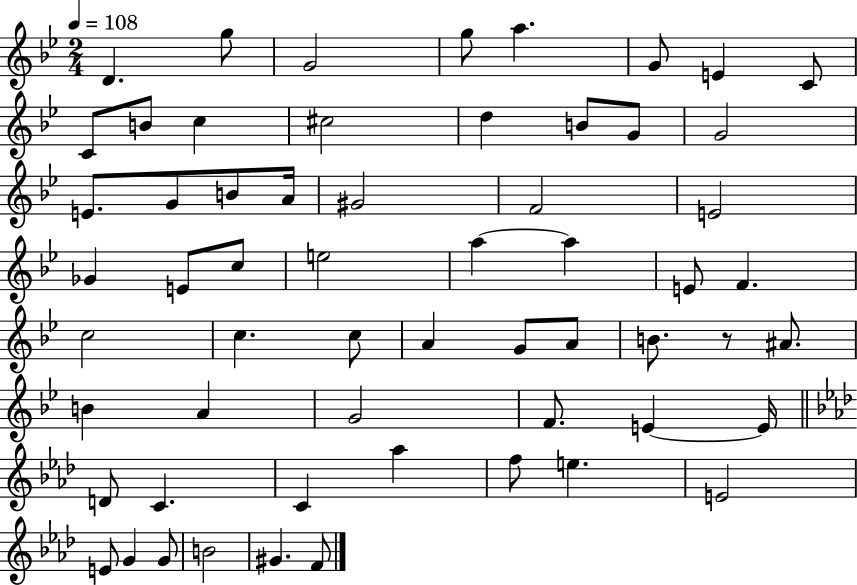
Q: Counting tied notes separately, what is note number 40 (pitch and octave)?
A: B4